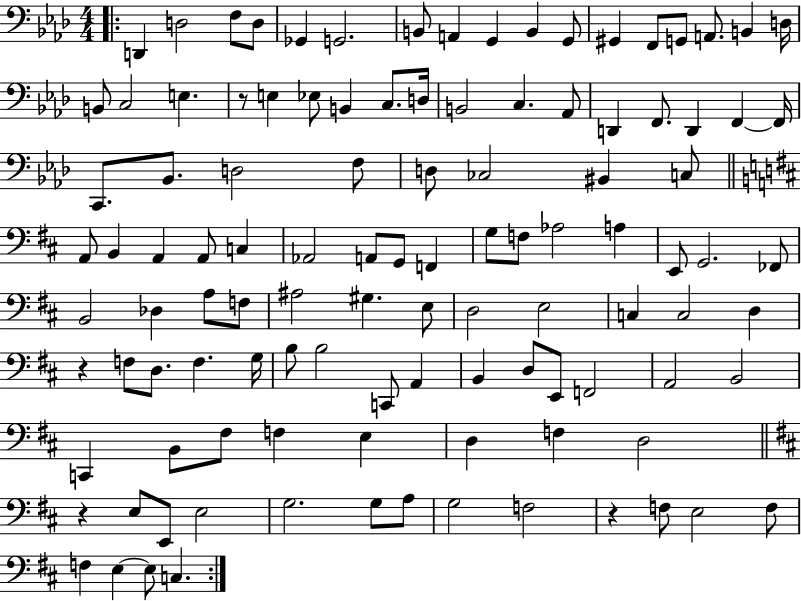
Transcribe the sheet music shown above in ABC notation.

X:1
T:
M:4/4
L:1/8
K:Ab clef=bass
|: =D,,2 =D,4 F, =D, | _G,,2 =G,,6 | =B,, =A,,2 G,,2 =B,,2 G,, | ^G,,2 F,, =G,, =A,,3/2 =B,,2 =D,/2 |
=B,, C,4 =E,3 | z =E,2 _E, =B,,2 C,3/2 =D,/2 | =B,,4 C,3 A,, | =D,,2 F,,3/2 =D,,2 F,,2- F,,/2 |
C,,3/2 B,,3/2 =D,4 F, | =D, _C,4 ^B,,2 =C, ||
K:D clef=bass
A,, B,,2 A,,2 A,, =C,2 | _A,,4 =A,, G,, =F,,2 | G, =F, _A,4 =A,2 | E,, G,,6 _F,, |
B,,4 _D,2 A, =F, | ^A,4 ^G,3 E, | D,4 E,4 | =C,2 =C,4 D,2 |
z2 =F, D,3/2 =F,3 G,/2 | B, B,4 =C,, A,,2 | B,,2 D, E,, =F,,4 | A,,4 B,,4 |
=C,,2 B,, F, =F,2 E,2 | D,2 =F,2 D,4 ||
K:Bm clef=bass
z2 E, E,, E,4 | G,6 G, A, | G,4 =F,4 | z2 =F, E,4 =F, |
=F,2 E,2- E, =C,3 :|